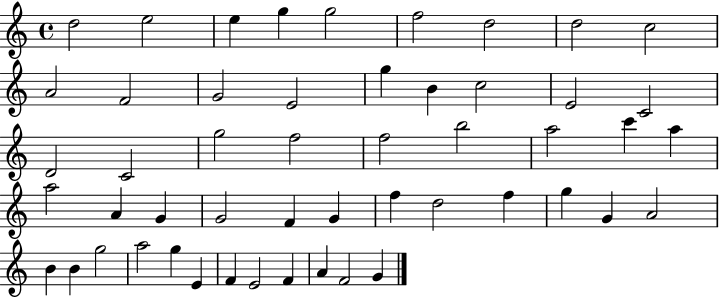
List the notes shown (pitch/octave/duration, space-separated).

D5/h E5/h E5/q G5/q G5/h F5/h D5/h D5/h C5/h A4/h F4/h G4/h E4/h G5/q B4/q C5/h E4/h C4/h D4/h C4/h G5/h F5/h F5/h B5/h A5/h C6/q A5/q A5/h A4/q G4/q G4/h F4/q G4/q F5/q D5/h F5/q G5/q G4/q A4/h B4/q B4/q G5/h A5/h G5/q E4/q F4/q E4/h F4/q A4/q F4/h G4/q